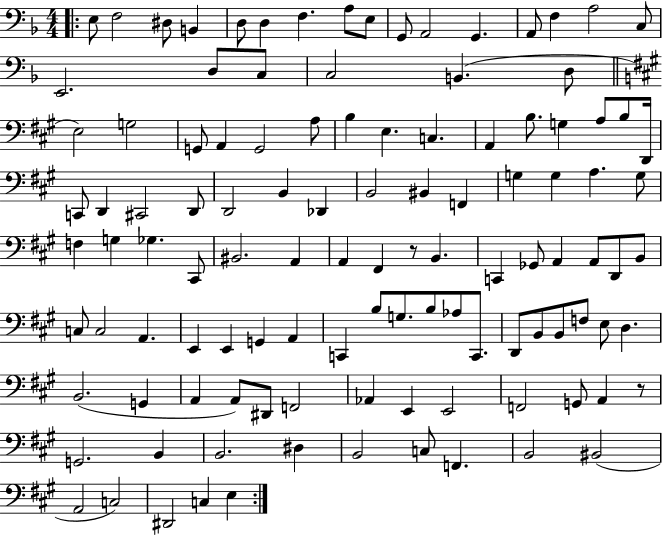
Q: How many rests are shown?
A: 2